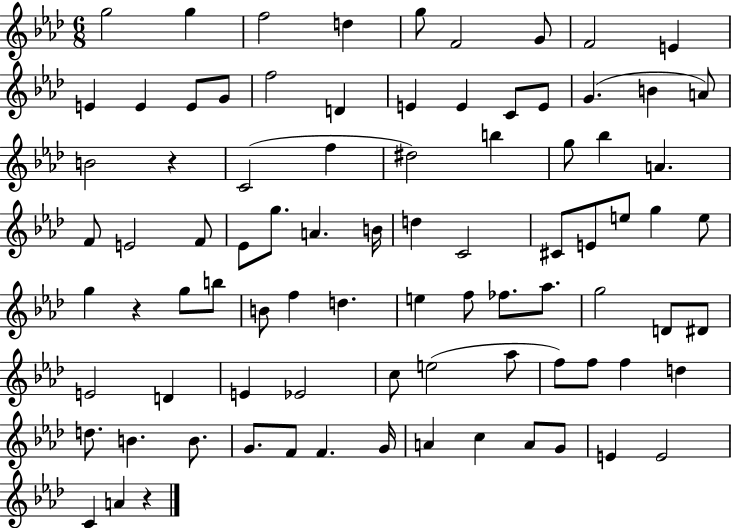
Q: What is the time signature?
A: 6/8